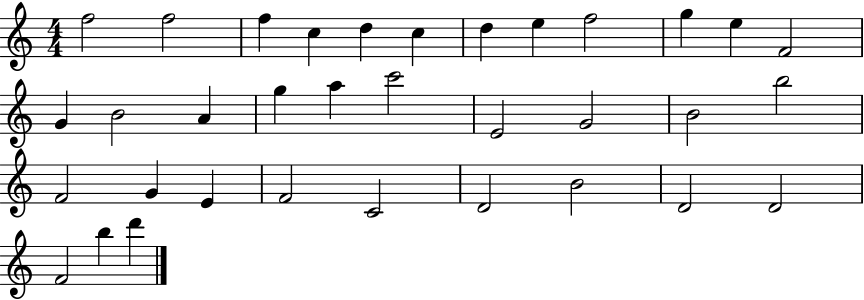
X:1
T:
M:4/4
L:1/8
K:C
f4 f4 | f2 c2 d2 c2 | d2 e2 f4 | g2 e2 F4 |
G2 B4 A2 | g2 a2 c'4 | E4 G4 | B4 b4 |
F4 G2 E2 | F4 C4 | D4 B4 | D4 D4 |
F4 b2 d'2 |]